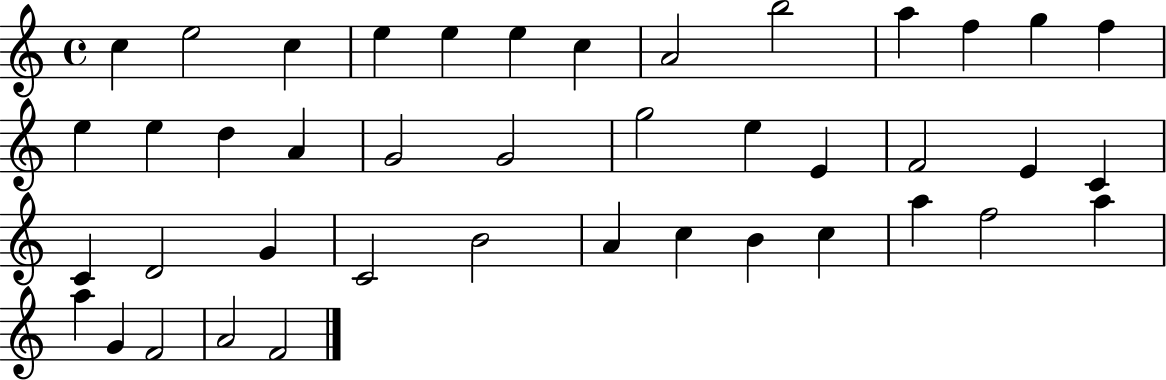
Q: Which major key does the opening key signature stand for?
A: C major